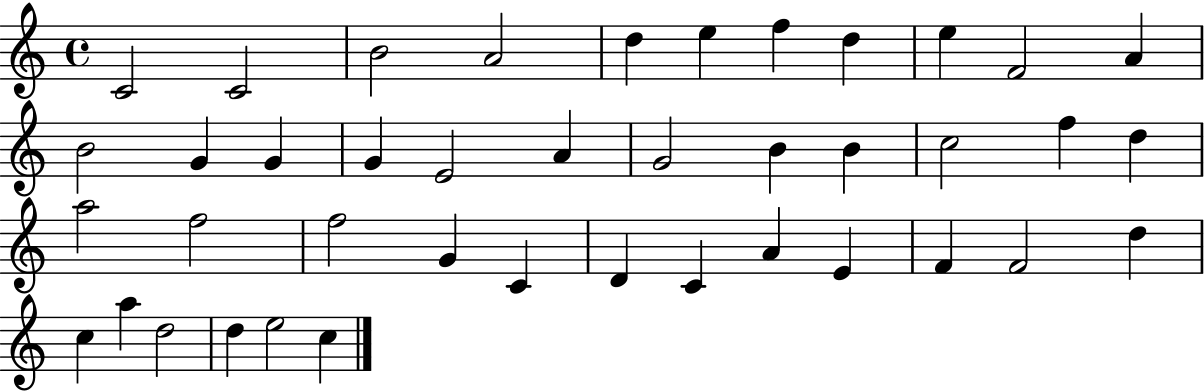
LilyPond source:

{
  \clef treble
  \time 4/4
  \defaultTimeSignature
  \key c \major
  c'2 c'2 | b'2 a'2 | d''4 e''4 f''4 d''4 | e''4 f'2 a'4 | \break b'2 g'4 g'4 | g'4 e'2 a'4 | g'2 b'4 b'4 | c''2 f''4 d''4 | \break a''2 f''2 | f''2 g'4 c'4 | d'4 c'4 a'4 e'4 | f'4 f'2 d''4 | \break c''4 a''4 d''2 | d''4 e''2 c''4 | \bar "|."
}